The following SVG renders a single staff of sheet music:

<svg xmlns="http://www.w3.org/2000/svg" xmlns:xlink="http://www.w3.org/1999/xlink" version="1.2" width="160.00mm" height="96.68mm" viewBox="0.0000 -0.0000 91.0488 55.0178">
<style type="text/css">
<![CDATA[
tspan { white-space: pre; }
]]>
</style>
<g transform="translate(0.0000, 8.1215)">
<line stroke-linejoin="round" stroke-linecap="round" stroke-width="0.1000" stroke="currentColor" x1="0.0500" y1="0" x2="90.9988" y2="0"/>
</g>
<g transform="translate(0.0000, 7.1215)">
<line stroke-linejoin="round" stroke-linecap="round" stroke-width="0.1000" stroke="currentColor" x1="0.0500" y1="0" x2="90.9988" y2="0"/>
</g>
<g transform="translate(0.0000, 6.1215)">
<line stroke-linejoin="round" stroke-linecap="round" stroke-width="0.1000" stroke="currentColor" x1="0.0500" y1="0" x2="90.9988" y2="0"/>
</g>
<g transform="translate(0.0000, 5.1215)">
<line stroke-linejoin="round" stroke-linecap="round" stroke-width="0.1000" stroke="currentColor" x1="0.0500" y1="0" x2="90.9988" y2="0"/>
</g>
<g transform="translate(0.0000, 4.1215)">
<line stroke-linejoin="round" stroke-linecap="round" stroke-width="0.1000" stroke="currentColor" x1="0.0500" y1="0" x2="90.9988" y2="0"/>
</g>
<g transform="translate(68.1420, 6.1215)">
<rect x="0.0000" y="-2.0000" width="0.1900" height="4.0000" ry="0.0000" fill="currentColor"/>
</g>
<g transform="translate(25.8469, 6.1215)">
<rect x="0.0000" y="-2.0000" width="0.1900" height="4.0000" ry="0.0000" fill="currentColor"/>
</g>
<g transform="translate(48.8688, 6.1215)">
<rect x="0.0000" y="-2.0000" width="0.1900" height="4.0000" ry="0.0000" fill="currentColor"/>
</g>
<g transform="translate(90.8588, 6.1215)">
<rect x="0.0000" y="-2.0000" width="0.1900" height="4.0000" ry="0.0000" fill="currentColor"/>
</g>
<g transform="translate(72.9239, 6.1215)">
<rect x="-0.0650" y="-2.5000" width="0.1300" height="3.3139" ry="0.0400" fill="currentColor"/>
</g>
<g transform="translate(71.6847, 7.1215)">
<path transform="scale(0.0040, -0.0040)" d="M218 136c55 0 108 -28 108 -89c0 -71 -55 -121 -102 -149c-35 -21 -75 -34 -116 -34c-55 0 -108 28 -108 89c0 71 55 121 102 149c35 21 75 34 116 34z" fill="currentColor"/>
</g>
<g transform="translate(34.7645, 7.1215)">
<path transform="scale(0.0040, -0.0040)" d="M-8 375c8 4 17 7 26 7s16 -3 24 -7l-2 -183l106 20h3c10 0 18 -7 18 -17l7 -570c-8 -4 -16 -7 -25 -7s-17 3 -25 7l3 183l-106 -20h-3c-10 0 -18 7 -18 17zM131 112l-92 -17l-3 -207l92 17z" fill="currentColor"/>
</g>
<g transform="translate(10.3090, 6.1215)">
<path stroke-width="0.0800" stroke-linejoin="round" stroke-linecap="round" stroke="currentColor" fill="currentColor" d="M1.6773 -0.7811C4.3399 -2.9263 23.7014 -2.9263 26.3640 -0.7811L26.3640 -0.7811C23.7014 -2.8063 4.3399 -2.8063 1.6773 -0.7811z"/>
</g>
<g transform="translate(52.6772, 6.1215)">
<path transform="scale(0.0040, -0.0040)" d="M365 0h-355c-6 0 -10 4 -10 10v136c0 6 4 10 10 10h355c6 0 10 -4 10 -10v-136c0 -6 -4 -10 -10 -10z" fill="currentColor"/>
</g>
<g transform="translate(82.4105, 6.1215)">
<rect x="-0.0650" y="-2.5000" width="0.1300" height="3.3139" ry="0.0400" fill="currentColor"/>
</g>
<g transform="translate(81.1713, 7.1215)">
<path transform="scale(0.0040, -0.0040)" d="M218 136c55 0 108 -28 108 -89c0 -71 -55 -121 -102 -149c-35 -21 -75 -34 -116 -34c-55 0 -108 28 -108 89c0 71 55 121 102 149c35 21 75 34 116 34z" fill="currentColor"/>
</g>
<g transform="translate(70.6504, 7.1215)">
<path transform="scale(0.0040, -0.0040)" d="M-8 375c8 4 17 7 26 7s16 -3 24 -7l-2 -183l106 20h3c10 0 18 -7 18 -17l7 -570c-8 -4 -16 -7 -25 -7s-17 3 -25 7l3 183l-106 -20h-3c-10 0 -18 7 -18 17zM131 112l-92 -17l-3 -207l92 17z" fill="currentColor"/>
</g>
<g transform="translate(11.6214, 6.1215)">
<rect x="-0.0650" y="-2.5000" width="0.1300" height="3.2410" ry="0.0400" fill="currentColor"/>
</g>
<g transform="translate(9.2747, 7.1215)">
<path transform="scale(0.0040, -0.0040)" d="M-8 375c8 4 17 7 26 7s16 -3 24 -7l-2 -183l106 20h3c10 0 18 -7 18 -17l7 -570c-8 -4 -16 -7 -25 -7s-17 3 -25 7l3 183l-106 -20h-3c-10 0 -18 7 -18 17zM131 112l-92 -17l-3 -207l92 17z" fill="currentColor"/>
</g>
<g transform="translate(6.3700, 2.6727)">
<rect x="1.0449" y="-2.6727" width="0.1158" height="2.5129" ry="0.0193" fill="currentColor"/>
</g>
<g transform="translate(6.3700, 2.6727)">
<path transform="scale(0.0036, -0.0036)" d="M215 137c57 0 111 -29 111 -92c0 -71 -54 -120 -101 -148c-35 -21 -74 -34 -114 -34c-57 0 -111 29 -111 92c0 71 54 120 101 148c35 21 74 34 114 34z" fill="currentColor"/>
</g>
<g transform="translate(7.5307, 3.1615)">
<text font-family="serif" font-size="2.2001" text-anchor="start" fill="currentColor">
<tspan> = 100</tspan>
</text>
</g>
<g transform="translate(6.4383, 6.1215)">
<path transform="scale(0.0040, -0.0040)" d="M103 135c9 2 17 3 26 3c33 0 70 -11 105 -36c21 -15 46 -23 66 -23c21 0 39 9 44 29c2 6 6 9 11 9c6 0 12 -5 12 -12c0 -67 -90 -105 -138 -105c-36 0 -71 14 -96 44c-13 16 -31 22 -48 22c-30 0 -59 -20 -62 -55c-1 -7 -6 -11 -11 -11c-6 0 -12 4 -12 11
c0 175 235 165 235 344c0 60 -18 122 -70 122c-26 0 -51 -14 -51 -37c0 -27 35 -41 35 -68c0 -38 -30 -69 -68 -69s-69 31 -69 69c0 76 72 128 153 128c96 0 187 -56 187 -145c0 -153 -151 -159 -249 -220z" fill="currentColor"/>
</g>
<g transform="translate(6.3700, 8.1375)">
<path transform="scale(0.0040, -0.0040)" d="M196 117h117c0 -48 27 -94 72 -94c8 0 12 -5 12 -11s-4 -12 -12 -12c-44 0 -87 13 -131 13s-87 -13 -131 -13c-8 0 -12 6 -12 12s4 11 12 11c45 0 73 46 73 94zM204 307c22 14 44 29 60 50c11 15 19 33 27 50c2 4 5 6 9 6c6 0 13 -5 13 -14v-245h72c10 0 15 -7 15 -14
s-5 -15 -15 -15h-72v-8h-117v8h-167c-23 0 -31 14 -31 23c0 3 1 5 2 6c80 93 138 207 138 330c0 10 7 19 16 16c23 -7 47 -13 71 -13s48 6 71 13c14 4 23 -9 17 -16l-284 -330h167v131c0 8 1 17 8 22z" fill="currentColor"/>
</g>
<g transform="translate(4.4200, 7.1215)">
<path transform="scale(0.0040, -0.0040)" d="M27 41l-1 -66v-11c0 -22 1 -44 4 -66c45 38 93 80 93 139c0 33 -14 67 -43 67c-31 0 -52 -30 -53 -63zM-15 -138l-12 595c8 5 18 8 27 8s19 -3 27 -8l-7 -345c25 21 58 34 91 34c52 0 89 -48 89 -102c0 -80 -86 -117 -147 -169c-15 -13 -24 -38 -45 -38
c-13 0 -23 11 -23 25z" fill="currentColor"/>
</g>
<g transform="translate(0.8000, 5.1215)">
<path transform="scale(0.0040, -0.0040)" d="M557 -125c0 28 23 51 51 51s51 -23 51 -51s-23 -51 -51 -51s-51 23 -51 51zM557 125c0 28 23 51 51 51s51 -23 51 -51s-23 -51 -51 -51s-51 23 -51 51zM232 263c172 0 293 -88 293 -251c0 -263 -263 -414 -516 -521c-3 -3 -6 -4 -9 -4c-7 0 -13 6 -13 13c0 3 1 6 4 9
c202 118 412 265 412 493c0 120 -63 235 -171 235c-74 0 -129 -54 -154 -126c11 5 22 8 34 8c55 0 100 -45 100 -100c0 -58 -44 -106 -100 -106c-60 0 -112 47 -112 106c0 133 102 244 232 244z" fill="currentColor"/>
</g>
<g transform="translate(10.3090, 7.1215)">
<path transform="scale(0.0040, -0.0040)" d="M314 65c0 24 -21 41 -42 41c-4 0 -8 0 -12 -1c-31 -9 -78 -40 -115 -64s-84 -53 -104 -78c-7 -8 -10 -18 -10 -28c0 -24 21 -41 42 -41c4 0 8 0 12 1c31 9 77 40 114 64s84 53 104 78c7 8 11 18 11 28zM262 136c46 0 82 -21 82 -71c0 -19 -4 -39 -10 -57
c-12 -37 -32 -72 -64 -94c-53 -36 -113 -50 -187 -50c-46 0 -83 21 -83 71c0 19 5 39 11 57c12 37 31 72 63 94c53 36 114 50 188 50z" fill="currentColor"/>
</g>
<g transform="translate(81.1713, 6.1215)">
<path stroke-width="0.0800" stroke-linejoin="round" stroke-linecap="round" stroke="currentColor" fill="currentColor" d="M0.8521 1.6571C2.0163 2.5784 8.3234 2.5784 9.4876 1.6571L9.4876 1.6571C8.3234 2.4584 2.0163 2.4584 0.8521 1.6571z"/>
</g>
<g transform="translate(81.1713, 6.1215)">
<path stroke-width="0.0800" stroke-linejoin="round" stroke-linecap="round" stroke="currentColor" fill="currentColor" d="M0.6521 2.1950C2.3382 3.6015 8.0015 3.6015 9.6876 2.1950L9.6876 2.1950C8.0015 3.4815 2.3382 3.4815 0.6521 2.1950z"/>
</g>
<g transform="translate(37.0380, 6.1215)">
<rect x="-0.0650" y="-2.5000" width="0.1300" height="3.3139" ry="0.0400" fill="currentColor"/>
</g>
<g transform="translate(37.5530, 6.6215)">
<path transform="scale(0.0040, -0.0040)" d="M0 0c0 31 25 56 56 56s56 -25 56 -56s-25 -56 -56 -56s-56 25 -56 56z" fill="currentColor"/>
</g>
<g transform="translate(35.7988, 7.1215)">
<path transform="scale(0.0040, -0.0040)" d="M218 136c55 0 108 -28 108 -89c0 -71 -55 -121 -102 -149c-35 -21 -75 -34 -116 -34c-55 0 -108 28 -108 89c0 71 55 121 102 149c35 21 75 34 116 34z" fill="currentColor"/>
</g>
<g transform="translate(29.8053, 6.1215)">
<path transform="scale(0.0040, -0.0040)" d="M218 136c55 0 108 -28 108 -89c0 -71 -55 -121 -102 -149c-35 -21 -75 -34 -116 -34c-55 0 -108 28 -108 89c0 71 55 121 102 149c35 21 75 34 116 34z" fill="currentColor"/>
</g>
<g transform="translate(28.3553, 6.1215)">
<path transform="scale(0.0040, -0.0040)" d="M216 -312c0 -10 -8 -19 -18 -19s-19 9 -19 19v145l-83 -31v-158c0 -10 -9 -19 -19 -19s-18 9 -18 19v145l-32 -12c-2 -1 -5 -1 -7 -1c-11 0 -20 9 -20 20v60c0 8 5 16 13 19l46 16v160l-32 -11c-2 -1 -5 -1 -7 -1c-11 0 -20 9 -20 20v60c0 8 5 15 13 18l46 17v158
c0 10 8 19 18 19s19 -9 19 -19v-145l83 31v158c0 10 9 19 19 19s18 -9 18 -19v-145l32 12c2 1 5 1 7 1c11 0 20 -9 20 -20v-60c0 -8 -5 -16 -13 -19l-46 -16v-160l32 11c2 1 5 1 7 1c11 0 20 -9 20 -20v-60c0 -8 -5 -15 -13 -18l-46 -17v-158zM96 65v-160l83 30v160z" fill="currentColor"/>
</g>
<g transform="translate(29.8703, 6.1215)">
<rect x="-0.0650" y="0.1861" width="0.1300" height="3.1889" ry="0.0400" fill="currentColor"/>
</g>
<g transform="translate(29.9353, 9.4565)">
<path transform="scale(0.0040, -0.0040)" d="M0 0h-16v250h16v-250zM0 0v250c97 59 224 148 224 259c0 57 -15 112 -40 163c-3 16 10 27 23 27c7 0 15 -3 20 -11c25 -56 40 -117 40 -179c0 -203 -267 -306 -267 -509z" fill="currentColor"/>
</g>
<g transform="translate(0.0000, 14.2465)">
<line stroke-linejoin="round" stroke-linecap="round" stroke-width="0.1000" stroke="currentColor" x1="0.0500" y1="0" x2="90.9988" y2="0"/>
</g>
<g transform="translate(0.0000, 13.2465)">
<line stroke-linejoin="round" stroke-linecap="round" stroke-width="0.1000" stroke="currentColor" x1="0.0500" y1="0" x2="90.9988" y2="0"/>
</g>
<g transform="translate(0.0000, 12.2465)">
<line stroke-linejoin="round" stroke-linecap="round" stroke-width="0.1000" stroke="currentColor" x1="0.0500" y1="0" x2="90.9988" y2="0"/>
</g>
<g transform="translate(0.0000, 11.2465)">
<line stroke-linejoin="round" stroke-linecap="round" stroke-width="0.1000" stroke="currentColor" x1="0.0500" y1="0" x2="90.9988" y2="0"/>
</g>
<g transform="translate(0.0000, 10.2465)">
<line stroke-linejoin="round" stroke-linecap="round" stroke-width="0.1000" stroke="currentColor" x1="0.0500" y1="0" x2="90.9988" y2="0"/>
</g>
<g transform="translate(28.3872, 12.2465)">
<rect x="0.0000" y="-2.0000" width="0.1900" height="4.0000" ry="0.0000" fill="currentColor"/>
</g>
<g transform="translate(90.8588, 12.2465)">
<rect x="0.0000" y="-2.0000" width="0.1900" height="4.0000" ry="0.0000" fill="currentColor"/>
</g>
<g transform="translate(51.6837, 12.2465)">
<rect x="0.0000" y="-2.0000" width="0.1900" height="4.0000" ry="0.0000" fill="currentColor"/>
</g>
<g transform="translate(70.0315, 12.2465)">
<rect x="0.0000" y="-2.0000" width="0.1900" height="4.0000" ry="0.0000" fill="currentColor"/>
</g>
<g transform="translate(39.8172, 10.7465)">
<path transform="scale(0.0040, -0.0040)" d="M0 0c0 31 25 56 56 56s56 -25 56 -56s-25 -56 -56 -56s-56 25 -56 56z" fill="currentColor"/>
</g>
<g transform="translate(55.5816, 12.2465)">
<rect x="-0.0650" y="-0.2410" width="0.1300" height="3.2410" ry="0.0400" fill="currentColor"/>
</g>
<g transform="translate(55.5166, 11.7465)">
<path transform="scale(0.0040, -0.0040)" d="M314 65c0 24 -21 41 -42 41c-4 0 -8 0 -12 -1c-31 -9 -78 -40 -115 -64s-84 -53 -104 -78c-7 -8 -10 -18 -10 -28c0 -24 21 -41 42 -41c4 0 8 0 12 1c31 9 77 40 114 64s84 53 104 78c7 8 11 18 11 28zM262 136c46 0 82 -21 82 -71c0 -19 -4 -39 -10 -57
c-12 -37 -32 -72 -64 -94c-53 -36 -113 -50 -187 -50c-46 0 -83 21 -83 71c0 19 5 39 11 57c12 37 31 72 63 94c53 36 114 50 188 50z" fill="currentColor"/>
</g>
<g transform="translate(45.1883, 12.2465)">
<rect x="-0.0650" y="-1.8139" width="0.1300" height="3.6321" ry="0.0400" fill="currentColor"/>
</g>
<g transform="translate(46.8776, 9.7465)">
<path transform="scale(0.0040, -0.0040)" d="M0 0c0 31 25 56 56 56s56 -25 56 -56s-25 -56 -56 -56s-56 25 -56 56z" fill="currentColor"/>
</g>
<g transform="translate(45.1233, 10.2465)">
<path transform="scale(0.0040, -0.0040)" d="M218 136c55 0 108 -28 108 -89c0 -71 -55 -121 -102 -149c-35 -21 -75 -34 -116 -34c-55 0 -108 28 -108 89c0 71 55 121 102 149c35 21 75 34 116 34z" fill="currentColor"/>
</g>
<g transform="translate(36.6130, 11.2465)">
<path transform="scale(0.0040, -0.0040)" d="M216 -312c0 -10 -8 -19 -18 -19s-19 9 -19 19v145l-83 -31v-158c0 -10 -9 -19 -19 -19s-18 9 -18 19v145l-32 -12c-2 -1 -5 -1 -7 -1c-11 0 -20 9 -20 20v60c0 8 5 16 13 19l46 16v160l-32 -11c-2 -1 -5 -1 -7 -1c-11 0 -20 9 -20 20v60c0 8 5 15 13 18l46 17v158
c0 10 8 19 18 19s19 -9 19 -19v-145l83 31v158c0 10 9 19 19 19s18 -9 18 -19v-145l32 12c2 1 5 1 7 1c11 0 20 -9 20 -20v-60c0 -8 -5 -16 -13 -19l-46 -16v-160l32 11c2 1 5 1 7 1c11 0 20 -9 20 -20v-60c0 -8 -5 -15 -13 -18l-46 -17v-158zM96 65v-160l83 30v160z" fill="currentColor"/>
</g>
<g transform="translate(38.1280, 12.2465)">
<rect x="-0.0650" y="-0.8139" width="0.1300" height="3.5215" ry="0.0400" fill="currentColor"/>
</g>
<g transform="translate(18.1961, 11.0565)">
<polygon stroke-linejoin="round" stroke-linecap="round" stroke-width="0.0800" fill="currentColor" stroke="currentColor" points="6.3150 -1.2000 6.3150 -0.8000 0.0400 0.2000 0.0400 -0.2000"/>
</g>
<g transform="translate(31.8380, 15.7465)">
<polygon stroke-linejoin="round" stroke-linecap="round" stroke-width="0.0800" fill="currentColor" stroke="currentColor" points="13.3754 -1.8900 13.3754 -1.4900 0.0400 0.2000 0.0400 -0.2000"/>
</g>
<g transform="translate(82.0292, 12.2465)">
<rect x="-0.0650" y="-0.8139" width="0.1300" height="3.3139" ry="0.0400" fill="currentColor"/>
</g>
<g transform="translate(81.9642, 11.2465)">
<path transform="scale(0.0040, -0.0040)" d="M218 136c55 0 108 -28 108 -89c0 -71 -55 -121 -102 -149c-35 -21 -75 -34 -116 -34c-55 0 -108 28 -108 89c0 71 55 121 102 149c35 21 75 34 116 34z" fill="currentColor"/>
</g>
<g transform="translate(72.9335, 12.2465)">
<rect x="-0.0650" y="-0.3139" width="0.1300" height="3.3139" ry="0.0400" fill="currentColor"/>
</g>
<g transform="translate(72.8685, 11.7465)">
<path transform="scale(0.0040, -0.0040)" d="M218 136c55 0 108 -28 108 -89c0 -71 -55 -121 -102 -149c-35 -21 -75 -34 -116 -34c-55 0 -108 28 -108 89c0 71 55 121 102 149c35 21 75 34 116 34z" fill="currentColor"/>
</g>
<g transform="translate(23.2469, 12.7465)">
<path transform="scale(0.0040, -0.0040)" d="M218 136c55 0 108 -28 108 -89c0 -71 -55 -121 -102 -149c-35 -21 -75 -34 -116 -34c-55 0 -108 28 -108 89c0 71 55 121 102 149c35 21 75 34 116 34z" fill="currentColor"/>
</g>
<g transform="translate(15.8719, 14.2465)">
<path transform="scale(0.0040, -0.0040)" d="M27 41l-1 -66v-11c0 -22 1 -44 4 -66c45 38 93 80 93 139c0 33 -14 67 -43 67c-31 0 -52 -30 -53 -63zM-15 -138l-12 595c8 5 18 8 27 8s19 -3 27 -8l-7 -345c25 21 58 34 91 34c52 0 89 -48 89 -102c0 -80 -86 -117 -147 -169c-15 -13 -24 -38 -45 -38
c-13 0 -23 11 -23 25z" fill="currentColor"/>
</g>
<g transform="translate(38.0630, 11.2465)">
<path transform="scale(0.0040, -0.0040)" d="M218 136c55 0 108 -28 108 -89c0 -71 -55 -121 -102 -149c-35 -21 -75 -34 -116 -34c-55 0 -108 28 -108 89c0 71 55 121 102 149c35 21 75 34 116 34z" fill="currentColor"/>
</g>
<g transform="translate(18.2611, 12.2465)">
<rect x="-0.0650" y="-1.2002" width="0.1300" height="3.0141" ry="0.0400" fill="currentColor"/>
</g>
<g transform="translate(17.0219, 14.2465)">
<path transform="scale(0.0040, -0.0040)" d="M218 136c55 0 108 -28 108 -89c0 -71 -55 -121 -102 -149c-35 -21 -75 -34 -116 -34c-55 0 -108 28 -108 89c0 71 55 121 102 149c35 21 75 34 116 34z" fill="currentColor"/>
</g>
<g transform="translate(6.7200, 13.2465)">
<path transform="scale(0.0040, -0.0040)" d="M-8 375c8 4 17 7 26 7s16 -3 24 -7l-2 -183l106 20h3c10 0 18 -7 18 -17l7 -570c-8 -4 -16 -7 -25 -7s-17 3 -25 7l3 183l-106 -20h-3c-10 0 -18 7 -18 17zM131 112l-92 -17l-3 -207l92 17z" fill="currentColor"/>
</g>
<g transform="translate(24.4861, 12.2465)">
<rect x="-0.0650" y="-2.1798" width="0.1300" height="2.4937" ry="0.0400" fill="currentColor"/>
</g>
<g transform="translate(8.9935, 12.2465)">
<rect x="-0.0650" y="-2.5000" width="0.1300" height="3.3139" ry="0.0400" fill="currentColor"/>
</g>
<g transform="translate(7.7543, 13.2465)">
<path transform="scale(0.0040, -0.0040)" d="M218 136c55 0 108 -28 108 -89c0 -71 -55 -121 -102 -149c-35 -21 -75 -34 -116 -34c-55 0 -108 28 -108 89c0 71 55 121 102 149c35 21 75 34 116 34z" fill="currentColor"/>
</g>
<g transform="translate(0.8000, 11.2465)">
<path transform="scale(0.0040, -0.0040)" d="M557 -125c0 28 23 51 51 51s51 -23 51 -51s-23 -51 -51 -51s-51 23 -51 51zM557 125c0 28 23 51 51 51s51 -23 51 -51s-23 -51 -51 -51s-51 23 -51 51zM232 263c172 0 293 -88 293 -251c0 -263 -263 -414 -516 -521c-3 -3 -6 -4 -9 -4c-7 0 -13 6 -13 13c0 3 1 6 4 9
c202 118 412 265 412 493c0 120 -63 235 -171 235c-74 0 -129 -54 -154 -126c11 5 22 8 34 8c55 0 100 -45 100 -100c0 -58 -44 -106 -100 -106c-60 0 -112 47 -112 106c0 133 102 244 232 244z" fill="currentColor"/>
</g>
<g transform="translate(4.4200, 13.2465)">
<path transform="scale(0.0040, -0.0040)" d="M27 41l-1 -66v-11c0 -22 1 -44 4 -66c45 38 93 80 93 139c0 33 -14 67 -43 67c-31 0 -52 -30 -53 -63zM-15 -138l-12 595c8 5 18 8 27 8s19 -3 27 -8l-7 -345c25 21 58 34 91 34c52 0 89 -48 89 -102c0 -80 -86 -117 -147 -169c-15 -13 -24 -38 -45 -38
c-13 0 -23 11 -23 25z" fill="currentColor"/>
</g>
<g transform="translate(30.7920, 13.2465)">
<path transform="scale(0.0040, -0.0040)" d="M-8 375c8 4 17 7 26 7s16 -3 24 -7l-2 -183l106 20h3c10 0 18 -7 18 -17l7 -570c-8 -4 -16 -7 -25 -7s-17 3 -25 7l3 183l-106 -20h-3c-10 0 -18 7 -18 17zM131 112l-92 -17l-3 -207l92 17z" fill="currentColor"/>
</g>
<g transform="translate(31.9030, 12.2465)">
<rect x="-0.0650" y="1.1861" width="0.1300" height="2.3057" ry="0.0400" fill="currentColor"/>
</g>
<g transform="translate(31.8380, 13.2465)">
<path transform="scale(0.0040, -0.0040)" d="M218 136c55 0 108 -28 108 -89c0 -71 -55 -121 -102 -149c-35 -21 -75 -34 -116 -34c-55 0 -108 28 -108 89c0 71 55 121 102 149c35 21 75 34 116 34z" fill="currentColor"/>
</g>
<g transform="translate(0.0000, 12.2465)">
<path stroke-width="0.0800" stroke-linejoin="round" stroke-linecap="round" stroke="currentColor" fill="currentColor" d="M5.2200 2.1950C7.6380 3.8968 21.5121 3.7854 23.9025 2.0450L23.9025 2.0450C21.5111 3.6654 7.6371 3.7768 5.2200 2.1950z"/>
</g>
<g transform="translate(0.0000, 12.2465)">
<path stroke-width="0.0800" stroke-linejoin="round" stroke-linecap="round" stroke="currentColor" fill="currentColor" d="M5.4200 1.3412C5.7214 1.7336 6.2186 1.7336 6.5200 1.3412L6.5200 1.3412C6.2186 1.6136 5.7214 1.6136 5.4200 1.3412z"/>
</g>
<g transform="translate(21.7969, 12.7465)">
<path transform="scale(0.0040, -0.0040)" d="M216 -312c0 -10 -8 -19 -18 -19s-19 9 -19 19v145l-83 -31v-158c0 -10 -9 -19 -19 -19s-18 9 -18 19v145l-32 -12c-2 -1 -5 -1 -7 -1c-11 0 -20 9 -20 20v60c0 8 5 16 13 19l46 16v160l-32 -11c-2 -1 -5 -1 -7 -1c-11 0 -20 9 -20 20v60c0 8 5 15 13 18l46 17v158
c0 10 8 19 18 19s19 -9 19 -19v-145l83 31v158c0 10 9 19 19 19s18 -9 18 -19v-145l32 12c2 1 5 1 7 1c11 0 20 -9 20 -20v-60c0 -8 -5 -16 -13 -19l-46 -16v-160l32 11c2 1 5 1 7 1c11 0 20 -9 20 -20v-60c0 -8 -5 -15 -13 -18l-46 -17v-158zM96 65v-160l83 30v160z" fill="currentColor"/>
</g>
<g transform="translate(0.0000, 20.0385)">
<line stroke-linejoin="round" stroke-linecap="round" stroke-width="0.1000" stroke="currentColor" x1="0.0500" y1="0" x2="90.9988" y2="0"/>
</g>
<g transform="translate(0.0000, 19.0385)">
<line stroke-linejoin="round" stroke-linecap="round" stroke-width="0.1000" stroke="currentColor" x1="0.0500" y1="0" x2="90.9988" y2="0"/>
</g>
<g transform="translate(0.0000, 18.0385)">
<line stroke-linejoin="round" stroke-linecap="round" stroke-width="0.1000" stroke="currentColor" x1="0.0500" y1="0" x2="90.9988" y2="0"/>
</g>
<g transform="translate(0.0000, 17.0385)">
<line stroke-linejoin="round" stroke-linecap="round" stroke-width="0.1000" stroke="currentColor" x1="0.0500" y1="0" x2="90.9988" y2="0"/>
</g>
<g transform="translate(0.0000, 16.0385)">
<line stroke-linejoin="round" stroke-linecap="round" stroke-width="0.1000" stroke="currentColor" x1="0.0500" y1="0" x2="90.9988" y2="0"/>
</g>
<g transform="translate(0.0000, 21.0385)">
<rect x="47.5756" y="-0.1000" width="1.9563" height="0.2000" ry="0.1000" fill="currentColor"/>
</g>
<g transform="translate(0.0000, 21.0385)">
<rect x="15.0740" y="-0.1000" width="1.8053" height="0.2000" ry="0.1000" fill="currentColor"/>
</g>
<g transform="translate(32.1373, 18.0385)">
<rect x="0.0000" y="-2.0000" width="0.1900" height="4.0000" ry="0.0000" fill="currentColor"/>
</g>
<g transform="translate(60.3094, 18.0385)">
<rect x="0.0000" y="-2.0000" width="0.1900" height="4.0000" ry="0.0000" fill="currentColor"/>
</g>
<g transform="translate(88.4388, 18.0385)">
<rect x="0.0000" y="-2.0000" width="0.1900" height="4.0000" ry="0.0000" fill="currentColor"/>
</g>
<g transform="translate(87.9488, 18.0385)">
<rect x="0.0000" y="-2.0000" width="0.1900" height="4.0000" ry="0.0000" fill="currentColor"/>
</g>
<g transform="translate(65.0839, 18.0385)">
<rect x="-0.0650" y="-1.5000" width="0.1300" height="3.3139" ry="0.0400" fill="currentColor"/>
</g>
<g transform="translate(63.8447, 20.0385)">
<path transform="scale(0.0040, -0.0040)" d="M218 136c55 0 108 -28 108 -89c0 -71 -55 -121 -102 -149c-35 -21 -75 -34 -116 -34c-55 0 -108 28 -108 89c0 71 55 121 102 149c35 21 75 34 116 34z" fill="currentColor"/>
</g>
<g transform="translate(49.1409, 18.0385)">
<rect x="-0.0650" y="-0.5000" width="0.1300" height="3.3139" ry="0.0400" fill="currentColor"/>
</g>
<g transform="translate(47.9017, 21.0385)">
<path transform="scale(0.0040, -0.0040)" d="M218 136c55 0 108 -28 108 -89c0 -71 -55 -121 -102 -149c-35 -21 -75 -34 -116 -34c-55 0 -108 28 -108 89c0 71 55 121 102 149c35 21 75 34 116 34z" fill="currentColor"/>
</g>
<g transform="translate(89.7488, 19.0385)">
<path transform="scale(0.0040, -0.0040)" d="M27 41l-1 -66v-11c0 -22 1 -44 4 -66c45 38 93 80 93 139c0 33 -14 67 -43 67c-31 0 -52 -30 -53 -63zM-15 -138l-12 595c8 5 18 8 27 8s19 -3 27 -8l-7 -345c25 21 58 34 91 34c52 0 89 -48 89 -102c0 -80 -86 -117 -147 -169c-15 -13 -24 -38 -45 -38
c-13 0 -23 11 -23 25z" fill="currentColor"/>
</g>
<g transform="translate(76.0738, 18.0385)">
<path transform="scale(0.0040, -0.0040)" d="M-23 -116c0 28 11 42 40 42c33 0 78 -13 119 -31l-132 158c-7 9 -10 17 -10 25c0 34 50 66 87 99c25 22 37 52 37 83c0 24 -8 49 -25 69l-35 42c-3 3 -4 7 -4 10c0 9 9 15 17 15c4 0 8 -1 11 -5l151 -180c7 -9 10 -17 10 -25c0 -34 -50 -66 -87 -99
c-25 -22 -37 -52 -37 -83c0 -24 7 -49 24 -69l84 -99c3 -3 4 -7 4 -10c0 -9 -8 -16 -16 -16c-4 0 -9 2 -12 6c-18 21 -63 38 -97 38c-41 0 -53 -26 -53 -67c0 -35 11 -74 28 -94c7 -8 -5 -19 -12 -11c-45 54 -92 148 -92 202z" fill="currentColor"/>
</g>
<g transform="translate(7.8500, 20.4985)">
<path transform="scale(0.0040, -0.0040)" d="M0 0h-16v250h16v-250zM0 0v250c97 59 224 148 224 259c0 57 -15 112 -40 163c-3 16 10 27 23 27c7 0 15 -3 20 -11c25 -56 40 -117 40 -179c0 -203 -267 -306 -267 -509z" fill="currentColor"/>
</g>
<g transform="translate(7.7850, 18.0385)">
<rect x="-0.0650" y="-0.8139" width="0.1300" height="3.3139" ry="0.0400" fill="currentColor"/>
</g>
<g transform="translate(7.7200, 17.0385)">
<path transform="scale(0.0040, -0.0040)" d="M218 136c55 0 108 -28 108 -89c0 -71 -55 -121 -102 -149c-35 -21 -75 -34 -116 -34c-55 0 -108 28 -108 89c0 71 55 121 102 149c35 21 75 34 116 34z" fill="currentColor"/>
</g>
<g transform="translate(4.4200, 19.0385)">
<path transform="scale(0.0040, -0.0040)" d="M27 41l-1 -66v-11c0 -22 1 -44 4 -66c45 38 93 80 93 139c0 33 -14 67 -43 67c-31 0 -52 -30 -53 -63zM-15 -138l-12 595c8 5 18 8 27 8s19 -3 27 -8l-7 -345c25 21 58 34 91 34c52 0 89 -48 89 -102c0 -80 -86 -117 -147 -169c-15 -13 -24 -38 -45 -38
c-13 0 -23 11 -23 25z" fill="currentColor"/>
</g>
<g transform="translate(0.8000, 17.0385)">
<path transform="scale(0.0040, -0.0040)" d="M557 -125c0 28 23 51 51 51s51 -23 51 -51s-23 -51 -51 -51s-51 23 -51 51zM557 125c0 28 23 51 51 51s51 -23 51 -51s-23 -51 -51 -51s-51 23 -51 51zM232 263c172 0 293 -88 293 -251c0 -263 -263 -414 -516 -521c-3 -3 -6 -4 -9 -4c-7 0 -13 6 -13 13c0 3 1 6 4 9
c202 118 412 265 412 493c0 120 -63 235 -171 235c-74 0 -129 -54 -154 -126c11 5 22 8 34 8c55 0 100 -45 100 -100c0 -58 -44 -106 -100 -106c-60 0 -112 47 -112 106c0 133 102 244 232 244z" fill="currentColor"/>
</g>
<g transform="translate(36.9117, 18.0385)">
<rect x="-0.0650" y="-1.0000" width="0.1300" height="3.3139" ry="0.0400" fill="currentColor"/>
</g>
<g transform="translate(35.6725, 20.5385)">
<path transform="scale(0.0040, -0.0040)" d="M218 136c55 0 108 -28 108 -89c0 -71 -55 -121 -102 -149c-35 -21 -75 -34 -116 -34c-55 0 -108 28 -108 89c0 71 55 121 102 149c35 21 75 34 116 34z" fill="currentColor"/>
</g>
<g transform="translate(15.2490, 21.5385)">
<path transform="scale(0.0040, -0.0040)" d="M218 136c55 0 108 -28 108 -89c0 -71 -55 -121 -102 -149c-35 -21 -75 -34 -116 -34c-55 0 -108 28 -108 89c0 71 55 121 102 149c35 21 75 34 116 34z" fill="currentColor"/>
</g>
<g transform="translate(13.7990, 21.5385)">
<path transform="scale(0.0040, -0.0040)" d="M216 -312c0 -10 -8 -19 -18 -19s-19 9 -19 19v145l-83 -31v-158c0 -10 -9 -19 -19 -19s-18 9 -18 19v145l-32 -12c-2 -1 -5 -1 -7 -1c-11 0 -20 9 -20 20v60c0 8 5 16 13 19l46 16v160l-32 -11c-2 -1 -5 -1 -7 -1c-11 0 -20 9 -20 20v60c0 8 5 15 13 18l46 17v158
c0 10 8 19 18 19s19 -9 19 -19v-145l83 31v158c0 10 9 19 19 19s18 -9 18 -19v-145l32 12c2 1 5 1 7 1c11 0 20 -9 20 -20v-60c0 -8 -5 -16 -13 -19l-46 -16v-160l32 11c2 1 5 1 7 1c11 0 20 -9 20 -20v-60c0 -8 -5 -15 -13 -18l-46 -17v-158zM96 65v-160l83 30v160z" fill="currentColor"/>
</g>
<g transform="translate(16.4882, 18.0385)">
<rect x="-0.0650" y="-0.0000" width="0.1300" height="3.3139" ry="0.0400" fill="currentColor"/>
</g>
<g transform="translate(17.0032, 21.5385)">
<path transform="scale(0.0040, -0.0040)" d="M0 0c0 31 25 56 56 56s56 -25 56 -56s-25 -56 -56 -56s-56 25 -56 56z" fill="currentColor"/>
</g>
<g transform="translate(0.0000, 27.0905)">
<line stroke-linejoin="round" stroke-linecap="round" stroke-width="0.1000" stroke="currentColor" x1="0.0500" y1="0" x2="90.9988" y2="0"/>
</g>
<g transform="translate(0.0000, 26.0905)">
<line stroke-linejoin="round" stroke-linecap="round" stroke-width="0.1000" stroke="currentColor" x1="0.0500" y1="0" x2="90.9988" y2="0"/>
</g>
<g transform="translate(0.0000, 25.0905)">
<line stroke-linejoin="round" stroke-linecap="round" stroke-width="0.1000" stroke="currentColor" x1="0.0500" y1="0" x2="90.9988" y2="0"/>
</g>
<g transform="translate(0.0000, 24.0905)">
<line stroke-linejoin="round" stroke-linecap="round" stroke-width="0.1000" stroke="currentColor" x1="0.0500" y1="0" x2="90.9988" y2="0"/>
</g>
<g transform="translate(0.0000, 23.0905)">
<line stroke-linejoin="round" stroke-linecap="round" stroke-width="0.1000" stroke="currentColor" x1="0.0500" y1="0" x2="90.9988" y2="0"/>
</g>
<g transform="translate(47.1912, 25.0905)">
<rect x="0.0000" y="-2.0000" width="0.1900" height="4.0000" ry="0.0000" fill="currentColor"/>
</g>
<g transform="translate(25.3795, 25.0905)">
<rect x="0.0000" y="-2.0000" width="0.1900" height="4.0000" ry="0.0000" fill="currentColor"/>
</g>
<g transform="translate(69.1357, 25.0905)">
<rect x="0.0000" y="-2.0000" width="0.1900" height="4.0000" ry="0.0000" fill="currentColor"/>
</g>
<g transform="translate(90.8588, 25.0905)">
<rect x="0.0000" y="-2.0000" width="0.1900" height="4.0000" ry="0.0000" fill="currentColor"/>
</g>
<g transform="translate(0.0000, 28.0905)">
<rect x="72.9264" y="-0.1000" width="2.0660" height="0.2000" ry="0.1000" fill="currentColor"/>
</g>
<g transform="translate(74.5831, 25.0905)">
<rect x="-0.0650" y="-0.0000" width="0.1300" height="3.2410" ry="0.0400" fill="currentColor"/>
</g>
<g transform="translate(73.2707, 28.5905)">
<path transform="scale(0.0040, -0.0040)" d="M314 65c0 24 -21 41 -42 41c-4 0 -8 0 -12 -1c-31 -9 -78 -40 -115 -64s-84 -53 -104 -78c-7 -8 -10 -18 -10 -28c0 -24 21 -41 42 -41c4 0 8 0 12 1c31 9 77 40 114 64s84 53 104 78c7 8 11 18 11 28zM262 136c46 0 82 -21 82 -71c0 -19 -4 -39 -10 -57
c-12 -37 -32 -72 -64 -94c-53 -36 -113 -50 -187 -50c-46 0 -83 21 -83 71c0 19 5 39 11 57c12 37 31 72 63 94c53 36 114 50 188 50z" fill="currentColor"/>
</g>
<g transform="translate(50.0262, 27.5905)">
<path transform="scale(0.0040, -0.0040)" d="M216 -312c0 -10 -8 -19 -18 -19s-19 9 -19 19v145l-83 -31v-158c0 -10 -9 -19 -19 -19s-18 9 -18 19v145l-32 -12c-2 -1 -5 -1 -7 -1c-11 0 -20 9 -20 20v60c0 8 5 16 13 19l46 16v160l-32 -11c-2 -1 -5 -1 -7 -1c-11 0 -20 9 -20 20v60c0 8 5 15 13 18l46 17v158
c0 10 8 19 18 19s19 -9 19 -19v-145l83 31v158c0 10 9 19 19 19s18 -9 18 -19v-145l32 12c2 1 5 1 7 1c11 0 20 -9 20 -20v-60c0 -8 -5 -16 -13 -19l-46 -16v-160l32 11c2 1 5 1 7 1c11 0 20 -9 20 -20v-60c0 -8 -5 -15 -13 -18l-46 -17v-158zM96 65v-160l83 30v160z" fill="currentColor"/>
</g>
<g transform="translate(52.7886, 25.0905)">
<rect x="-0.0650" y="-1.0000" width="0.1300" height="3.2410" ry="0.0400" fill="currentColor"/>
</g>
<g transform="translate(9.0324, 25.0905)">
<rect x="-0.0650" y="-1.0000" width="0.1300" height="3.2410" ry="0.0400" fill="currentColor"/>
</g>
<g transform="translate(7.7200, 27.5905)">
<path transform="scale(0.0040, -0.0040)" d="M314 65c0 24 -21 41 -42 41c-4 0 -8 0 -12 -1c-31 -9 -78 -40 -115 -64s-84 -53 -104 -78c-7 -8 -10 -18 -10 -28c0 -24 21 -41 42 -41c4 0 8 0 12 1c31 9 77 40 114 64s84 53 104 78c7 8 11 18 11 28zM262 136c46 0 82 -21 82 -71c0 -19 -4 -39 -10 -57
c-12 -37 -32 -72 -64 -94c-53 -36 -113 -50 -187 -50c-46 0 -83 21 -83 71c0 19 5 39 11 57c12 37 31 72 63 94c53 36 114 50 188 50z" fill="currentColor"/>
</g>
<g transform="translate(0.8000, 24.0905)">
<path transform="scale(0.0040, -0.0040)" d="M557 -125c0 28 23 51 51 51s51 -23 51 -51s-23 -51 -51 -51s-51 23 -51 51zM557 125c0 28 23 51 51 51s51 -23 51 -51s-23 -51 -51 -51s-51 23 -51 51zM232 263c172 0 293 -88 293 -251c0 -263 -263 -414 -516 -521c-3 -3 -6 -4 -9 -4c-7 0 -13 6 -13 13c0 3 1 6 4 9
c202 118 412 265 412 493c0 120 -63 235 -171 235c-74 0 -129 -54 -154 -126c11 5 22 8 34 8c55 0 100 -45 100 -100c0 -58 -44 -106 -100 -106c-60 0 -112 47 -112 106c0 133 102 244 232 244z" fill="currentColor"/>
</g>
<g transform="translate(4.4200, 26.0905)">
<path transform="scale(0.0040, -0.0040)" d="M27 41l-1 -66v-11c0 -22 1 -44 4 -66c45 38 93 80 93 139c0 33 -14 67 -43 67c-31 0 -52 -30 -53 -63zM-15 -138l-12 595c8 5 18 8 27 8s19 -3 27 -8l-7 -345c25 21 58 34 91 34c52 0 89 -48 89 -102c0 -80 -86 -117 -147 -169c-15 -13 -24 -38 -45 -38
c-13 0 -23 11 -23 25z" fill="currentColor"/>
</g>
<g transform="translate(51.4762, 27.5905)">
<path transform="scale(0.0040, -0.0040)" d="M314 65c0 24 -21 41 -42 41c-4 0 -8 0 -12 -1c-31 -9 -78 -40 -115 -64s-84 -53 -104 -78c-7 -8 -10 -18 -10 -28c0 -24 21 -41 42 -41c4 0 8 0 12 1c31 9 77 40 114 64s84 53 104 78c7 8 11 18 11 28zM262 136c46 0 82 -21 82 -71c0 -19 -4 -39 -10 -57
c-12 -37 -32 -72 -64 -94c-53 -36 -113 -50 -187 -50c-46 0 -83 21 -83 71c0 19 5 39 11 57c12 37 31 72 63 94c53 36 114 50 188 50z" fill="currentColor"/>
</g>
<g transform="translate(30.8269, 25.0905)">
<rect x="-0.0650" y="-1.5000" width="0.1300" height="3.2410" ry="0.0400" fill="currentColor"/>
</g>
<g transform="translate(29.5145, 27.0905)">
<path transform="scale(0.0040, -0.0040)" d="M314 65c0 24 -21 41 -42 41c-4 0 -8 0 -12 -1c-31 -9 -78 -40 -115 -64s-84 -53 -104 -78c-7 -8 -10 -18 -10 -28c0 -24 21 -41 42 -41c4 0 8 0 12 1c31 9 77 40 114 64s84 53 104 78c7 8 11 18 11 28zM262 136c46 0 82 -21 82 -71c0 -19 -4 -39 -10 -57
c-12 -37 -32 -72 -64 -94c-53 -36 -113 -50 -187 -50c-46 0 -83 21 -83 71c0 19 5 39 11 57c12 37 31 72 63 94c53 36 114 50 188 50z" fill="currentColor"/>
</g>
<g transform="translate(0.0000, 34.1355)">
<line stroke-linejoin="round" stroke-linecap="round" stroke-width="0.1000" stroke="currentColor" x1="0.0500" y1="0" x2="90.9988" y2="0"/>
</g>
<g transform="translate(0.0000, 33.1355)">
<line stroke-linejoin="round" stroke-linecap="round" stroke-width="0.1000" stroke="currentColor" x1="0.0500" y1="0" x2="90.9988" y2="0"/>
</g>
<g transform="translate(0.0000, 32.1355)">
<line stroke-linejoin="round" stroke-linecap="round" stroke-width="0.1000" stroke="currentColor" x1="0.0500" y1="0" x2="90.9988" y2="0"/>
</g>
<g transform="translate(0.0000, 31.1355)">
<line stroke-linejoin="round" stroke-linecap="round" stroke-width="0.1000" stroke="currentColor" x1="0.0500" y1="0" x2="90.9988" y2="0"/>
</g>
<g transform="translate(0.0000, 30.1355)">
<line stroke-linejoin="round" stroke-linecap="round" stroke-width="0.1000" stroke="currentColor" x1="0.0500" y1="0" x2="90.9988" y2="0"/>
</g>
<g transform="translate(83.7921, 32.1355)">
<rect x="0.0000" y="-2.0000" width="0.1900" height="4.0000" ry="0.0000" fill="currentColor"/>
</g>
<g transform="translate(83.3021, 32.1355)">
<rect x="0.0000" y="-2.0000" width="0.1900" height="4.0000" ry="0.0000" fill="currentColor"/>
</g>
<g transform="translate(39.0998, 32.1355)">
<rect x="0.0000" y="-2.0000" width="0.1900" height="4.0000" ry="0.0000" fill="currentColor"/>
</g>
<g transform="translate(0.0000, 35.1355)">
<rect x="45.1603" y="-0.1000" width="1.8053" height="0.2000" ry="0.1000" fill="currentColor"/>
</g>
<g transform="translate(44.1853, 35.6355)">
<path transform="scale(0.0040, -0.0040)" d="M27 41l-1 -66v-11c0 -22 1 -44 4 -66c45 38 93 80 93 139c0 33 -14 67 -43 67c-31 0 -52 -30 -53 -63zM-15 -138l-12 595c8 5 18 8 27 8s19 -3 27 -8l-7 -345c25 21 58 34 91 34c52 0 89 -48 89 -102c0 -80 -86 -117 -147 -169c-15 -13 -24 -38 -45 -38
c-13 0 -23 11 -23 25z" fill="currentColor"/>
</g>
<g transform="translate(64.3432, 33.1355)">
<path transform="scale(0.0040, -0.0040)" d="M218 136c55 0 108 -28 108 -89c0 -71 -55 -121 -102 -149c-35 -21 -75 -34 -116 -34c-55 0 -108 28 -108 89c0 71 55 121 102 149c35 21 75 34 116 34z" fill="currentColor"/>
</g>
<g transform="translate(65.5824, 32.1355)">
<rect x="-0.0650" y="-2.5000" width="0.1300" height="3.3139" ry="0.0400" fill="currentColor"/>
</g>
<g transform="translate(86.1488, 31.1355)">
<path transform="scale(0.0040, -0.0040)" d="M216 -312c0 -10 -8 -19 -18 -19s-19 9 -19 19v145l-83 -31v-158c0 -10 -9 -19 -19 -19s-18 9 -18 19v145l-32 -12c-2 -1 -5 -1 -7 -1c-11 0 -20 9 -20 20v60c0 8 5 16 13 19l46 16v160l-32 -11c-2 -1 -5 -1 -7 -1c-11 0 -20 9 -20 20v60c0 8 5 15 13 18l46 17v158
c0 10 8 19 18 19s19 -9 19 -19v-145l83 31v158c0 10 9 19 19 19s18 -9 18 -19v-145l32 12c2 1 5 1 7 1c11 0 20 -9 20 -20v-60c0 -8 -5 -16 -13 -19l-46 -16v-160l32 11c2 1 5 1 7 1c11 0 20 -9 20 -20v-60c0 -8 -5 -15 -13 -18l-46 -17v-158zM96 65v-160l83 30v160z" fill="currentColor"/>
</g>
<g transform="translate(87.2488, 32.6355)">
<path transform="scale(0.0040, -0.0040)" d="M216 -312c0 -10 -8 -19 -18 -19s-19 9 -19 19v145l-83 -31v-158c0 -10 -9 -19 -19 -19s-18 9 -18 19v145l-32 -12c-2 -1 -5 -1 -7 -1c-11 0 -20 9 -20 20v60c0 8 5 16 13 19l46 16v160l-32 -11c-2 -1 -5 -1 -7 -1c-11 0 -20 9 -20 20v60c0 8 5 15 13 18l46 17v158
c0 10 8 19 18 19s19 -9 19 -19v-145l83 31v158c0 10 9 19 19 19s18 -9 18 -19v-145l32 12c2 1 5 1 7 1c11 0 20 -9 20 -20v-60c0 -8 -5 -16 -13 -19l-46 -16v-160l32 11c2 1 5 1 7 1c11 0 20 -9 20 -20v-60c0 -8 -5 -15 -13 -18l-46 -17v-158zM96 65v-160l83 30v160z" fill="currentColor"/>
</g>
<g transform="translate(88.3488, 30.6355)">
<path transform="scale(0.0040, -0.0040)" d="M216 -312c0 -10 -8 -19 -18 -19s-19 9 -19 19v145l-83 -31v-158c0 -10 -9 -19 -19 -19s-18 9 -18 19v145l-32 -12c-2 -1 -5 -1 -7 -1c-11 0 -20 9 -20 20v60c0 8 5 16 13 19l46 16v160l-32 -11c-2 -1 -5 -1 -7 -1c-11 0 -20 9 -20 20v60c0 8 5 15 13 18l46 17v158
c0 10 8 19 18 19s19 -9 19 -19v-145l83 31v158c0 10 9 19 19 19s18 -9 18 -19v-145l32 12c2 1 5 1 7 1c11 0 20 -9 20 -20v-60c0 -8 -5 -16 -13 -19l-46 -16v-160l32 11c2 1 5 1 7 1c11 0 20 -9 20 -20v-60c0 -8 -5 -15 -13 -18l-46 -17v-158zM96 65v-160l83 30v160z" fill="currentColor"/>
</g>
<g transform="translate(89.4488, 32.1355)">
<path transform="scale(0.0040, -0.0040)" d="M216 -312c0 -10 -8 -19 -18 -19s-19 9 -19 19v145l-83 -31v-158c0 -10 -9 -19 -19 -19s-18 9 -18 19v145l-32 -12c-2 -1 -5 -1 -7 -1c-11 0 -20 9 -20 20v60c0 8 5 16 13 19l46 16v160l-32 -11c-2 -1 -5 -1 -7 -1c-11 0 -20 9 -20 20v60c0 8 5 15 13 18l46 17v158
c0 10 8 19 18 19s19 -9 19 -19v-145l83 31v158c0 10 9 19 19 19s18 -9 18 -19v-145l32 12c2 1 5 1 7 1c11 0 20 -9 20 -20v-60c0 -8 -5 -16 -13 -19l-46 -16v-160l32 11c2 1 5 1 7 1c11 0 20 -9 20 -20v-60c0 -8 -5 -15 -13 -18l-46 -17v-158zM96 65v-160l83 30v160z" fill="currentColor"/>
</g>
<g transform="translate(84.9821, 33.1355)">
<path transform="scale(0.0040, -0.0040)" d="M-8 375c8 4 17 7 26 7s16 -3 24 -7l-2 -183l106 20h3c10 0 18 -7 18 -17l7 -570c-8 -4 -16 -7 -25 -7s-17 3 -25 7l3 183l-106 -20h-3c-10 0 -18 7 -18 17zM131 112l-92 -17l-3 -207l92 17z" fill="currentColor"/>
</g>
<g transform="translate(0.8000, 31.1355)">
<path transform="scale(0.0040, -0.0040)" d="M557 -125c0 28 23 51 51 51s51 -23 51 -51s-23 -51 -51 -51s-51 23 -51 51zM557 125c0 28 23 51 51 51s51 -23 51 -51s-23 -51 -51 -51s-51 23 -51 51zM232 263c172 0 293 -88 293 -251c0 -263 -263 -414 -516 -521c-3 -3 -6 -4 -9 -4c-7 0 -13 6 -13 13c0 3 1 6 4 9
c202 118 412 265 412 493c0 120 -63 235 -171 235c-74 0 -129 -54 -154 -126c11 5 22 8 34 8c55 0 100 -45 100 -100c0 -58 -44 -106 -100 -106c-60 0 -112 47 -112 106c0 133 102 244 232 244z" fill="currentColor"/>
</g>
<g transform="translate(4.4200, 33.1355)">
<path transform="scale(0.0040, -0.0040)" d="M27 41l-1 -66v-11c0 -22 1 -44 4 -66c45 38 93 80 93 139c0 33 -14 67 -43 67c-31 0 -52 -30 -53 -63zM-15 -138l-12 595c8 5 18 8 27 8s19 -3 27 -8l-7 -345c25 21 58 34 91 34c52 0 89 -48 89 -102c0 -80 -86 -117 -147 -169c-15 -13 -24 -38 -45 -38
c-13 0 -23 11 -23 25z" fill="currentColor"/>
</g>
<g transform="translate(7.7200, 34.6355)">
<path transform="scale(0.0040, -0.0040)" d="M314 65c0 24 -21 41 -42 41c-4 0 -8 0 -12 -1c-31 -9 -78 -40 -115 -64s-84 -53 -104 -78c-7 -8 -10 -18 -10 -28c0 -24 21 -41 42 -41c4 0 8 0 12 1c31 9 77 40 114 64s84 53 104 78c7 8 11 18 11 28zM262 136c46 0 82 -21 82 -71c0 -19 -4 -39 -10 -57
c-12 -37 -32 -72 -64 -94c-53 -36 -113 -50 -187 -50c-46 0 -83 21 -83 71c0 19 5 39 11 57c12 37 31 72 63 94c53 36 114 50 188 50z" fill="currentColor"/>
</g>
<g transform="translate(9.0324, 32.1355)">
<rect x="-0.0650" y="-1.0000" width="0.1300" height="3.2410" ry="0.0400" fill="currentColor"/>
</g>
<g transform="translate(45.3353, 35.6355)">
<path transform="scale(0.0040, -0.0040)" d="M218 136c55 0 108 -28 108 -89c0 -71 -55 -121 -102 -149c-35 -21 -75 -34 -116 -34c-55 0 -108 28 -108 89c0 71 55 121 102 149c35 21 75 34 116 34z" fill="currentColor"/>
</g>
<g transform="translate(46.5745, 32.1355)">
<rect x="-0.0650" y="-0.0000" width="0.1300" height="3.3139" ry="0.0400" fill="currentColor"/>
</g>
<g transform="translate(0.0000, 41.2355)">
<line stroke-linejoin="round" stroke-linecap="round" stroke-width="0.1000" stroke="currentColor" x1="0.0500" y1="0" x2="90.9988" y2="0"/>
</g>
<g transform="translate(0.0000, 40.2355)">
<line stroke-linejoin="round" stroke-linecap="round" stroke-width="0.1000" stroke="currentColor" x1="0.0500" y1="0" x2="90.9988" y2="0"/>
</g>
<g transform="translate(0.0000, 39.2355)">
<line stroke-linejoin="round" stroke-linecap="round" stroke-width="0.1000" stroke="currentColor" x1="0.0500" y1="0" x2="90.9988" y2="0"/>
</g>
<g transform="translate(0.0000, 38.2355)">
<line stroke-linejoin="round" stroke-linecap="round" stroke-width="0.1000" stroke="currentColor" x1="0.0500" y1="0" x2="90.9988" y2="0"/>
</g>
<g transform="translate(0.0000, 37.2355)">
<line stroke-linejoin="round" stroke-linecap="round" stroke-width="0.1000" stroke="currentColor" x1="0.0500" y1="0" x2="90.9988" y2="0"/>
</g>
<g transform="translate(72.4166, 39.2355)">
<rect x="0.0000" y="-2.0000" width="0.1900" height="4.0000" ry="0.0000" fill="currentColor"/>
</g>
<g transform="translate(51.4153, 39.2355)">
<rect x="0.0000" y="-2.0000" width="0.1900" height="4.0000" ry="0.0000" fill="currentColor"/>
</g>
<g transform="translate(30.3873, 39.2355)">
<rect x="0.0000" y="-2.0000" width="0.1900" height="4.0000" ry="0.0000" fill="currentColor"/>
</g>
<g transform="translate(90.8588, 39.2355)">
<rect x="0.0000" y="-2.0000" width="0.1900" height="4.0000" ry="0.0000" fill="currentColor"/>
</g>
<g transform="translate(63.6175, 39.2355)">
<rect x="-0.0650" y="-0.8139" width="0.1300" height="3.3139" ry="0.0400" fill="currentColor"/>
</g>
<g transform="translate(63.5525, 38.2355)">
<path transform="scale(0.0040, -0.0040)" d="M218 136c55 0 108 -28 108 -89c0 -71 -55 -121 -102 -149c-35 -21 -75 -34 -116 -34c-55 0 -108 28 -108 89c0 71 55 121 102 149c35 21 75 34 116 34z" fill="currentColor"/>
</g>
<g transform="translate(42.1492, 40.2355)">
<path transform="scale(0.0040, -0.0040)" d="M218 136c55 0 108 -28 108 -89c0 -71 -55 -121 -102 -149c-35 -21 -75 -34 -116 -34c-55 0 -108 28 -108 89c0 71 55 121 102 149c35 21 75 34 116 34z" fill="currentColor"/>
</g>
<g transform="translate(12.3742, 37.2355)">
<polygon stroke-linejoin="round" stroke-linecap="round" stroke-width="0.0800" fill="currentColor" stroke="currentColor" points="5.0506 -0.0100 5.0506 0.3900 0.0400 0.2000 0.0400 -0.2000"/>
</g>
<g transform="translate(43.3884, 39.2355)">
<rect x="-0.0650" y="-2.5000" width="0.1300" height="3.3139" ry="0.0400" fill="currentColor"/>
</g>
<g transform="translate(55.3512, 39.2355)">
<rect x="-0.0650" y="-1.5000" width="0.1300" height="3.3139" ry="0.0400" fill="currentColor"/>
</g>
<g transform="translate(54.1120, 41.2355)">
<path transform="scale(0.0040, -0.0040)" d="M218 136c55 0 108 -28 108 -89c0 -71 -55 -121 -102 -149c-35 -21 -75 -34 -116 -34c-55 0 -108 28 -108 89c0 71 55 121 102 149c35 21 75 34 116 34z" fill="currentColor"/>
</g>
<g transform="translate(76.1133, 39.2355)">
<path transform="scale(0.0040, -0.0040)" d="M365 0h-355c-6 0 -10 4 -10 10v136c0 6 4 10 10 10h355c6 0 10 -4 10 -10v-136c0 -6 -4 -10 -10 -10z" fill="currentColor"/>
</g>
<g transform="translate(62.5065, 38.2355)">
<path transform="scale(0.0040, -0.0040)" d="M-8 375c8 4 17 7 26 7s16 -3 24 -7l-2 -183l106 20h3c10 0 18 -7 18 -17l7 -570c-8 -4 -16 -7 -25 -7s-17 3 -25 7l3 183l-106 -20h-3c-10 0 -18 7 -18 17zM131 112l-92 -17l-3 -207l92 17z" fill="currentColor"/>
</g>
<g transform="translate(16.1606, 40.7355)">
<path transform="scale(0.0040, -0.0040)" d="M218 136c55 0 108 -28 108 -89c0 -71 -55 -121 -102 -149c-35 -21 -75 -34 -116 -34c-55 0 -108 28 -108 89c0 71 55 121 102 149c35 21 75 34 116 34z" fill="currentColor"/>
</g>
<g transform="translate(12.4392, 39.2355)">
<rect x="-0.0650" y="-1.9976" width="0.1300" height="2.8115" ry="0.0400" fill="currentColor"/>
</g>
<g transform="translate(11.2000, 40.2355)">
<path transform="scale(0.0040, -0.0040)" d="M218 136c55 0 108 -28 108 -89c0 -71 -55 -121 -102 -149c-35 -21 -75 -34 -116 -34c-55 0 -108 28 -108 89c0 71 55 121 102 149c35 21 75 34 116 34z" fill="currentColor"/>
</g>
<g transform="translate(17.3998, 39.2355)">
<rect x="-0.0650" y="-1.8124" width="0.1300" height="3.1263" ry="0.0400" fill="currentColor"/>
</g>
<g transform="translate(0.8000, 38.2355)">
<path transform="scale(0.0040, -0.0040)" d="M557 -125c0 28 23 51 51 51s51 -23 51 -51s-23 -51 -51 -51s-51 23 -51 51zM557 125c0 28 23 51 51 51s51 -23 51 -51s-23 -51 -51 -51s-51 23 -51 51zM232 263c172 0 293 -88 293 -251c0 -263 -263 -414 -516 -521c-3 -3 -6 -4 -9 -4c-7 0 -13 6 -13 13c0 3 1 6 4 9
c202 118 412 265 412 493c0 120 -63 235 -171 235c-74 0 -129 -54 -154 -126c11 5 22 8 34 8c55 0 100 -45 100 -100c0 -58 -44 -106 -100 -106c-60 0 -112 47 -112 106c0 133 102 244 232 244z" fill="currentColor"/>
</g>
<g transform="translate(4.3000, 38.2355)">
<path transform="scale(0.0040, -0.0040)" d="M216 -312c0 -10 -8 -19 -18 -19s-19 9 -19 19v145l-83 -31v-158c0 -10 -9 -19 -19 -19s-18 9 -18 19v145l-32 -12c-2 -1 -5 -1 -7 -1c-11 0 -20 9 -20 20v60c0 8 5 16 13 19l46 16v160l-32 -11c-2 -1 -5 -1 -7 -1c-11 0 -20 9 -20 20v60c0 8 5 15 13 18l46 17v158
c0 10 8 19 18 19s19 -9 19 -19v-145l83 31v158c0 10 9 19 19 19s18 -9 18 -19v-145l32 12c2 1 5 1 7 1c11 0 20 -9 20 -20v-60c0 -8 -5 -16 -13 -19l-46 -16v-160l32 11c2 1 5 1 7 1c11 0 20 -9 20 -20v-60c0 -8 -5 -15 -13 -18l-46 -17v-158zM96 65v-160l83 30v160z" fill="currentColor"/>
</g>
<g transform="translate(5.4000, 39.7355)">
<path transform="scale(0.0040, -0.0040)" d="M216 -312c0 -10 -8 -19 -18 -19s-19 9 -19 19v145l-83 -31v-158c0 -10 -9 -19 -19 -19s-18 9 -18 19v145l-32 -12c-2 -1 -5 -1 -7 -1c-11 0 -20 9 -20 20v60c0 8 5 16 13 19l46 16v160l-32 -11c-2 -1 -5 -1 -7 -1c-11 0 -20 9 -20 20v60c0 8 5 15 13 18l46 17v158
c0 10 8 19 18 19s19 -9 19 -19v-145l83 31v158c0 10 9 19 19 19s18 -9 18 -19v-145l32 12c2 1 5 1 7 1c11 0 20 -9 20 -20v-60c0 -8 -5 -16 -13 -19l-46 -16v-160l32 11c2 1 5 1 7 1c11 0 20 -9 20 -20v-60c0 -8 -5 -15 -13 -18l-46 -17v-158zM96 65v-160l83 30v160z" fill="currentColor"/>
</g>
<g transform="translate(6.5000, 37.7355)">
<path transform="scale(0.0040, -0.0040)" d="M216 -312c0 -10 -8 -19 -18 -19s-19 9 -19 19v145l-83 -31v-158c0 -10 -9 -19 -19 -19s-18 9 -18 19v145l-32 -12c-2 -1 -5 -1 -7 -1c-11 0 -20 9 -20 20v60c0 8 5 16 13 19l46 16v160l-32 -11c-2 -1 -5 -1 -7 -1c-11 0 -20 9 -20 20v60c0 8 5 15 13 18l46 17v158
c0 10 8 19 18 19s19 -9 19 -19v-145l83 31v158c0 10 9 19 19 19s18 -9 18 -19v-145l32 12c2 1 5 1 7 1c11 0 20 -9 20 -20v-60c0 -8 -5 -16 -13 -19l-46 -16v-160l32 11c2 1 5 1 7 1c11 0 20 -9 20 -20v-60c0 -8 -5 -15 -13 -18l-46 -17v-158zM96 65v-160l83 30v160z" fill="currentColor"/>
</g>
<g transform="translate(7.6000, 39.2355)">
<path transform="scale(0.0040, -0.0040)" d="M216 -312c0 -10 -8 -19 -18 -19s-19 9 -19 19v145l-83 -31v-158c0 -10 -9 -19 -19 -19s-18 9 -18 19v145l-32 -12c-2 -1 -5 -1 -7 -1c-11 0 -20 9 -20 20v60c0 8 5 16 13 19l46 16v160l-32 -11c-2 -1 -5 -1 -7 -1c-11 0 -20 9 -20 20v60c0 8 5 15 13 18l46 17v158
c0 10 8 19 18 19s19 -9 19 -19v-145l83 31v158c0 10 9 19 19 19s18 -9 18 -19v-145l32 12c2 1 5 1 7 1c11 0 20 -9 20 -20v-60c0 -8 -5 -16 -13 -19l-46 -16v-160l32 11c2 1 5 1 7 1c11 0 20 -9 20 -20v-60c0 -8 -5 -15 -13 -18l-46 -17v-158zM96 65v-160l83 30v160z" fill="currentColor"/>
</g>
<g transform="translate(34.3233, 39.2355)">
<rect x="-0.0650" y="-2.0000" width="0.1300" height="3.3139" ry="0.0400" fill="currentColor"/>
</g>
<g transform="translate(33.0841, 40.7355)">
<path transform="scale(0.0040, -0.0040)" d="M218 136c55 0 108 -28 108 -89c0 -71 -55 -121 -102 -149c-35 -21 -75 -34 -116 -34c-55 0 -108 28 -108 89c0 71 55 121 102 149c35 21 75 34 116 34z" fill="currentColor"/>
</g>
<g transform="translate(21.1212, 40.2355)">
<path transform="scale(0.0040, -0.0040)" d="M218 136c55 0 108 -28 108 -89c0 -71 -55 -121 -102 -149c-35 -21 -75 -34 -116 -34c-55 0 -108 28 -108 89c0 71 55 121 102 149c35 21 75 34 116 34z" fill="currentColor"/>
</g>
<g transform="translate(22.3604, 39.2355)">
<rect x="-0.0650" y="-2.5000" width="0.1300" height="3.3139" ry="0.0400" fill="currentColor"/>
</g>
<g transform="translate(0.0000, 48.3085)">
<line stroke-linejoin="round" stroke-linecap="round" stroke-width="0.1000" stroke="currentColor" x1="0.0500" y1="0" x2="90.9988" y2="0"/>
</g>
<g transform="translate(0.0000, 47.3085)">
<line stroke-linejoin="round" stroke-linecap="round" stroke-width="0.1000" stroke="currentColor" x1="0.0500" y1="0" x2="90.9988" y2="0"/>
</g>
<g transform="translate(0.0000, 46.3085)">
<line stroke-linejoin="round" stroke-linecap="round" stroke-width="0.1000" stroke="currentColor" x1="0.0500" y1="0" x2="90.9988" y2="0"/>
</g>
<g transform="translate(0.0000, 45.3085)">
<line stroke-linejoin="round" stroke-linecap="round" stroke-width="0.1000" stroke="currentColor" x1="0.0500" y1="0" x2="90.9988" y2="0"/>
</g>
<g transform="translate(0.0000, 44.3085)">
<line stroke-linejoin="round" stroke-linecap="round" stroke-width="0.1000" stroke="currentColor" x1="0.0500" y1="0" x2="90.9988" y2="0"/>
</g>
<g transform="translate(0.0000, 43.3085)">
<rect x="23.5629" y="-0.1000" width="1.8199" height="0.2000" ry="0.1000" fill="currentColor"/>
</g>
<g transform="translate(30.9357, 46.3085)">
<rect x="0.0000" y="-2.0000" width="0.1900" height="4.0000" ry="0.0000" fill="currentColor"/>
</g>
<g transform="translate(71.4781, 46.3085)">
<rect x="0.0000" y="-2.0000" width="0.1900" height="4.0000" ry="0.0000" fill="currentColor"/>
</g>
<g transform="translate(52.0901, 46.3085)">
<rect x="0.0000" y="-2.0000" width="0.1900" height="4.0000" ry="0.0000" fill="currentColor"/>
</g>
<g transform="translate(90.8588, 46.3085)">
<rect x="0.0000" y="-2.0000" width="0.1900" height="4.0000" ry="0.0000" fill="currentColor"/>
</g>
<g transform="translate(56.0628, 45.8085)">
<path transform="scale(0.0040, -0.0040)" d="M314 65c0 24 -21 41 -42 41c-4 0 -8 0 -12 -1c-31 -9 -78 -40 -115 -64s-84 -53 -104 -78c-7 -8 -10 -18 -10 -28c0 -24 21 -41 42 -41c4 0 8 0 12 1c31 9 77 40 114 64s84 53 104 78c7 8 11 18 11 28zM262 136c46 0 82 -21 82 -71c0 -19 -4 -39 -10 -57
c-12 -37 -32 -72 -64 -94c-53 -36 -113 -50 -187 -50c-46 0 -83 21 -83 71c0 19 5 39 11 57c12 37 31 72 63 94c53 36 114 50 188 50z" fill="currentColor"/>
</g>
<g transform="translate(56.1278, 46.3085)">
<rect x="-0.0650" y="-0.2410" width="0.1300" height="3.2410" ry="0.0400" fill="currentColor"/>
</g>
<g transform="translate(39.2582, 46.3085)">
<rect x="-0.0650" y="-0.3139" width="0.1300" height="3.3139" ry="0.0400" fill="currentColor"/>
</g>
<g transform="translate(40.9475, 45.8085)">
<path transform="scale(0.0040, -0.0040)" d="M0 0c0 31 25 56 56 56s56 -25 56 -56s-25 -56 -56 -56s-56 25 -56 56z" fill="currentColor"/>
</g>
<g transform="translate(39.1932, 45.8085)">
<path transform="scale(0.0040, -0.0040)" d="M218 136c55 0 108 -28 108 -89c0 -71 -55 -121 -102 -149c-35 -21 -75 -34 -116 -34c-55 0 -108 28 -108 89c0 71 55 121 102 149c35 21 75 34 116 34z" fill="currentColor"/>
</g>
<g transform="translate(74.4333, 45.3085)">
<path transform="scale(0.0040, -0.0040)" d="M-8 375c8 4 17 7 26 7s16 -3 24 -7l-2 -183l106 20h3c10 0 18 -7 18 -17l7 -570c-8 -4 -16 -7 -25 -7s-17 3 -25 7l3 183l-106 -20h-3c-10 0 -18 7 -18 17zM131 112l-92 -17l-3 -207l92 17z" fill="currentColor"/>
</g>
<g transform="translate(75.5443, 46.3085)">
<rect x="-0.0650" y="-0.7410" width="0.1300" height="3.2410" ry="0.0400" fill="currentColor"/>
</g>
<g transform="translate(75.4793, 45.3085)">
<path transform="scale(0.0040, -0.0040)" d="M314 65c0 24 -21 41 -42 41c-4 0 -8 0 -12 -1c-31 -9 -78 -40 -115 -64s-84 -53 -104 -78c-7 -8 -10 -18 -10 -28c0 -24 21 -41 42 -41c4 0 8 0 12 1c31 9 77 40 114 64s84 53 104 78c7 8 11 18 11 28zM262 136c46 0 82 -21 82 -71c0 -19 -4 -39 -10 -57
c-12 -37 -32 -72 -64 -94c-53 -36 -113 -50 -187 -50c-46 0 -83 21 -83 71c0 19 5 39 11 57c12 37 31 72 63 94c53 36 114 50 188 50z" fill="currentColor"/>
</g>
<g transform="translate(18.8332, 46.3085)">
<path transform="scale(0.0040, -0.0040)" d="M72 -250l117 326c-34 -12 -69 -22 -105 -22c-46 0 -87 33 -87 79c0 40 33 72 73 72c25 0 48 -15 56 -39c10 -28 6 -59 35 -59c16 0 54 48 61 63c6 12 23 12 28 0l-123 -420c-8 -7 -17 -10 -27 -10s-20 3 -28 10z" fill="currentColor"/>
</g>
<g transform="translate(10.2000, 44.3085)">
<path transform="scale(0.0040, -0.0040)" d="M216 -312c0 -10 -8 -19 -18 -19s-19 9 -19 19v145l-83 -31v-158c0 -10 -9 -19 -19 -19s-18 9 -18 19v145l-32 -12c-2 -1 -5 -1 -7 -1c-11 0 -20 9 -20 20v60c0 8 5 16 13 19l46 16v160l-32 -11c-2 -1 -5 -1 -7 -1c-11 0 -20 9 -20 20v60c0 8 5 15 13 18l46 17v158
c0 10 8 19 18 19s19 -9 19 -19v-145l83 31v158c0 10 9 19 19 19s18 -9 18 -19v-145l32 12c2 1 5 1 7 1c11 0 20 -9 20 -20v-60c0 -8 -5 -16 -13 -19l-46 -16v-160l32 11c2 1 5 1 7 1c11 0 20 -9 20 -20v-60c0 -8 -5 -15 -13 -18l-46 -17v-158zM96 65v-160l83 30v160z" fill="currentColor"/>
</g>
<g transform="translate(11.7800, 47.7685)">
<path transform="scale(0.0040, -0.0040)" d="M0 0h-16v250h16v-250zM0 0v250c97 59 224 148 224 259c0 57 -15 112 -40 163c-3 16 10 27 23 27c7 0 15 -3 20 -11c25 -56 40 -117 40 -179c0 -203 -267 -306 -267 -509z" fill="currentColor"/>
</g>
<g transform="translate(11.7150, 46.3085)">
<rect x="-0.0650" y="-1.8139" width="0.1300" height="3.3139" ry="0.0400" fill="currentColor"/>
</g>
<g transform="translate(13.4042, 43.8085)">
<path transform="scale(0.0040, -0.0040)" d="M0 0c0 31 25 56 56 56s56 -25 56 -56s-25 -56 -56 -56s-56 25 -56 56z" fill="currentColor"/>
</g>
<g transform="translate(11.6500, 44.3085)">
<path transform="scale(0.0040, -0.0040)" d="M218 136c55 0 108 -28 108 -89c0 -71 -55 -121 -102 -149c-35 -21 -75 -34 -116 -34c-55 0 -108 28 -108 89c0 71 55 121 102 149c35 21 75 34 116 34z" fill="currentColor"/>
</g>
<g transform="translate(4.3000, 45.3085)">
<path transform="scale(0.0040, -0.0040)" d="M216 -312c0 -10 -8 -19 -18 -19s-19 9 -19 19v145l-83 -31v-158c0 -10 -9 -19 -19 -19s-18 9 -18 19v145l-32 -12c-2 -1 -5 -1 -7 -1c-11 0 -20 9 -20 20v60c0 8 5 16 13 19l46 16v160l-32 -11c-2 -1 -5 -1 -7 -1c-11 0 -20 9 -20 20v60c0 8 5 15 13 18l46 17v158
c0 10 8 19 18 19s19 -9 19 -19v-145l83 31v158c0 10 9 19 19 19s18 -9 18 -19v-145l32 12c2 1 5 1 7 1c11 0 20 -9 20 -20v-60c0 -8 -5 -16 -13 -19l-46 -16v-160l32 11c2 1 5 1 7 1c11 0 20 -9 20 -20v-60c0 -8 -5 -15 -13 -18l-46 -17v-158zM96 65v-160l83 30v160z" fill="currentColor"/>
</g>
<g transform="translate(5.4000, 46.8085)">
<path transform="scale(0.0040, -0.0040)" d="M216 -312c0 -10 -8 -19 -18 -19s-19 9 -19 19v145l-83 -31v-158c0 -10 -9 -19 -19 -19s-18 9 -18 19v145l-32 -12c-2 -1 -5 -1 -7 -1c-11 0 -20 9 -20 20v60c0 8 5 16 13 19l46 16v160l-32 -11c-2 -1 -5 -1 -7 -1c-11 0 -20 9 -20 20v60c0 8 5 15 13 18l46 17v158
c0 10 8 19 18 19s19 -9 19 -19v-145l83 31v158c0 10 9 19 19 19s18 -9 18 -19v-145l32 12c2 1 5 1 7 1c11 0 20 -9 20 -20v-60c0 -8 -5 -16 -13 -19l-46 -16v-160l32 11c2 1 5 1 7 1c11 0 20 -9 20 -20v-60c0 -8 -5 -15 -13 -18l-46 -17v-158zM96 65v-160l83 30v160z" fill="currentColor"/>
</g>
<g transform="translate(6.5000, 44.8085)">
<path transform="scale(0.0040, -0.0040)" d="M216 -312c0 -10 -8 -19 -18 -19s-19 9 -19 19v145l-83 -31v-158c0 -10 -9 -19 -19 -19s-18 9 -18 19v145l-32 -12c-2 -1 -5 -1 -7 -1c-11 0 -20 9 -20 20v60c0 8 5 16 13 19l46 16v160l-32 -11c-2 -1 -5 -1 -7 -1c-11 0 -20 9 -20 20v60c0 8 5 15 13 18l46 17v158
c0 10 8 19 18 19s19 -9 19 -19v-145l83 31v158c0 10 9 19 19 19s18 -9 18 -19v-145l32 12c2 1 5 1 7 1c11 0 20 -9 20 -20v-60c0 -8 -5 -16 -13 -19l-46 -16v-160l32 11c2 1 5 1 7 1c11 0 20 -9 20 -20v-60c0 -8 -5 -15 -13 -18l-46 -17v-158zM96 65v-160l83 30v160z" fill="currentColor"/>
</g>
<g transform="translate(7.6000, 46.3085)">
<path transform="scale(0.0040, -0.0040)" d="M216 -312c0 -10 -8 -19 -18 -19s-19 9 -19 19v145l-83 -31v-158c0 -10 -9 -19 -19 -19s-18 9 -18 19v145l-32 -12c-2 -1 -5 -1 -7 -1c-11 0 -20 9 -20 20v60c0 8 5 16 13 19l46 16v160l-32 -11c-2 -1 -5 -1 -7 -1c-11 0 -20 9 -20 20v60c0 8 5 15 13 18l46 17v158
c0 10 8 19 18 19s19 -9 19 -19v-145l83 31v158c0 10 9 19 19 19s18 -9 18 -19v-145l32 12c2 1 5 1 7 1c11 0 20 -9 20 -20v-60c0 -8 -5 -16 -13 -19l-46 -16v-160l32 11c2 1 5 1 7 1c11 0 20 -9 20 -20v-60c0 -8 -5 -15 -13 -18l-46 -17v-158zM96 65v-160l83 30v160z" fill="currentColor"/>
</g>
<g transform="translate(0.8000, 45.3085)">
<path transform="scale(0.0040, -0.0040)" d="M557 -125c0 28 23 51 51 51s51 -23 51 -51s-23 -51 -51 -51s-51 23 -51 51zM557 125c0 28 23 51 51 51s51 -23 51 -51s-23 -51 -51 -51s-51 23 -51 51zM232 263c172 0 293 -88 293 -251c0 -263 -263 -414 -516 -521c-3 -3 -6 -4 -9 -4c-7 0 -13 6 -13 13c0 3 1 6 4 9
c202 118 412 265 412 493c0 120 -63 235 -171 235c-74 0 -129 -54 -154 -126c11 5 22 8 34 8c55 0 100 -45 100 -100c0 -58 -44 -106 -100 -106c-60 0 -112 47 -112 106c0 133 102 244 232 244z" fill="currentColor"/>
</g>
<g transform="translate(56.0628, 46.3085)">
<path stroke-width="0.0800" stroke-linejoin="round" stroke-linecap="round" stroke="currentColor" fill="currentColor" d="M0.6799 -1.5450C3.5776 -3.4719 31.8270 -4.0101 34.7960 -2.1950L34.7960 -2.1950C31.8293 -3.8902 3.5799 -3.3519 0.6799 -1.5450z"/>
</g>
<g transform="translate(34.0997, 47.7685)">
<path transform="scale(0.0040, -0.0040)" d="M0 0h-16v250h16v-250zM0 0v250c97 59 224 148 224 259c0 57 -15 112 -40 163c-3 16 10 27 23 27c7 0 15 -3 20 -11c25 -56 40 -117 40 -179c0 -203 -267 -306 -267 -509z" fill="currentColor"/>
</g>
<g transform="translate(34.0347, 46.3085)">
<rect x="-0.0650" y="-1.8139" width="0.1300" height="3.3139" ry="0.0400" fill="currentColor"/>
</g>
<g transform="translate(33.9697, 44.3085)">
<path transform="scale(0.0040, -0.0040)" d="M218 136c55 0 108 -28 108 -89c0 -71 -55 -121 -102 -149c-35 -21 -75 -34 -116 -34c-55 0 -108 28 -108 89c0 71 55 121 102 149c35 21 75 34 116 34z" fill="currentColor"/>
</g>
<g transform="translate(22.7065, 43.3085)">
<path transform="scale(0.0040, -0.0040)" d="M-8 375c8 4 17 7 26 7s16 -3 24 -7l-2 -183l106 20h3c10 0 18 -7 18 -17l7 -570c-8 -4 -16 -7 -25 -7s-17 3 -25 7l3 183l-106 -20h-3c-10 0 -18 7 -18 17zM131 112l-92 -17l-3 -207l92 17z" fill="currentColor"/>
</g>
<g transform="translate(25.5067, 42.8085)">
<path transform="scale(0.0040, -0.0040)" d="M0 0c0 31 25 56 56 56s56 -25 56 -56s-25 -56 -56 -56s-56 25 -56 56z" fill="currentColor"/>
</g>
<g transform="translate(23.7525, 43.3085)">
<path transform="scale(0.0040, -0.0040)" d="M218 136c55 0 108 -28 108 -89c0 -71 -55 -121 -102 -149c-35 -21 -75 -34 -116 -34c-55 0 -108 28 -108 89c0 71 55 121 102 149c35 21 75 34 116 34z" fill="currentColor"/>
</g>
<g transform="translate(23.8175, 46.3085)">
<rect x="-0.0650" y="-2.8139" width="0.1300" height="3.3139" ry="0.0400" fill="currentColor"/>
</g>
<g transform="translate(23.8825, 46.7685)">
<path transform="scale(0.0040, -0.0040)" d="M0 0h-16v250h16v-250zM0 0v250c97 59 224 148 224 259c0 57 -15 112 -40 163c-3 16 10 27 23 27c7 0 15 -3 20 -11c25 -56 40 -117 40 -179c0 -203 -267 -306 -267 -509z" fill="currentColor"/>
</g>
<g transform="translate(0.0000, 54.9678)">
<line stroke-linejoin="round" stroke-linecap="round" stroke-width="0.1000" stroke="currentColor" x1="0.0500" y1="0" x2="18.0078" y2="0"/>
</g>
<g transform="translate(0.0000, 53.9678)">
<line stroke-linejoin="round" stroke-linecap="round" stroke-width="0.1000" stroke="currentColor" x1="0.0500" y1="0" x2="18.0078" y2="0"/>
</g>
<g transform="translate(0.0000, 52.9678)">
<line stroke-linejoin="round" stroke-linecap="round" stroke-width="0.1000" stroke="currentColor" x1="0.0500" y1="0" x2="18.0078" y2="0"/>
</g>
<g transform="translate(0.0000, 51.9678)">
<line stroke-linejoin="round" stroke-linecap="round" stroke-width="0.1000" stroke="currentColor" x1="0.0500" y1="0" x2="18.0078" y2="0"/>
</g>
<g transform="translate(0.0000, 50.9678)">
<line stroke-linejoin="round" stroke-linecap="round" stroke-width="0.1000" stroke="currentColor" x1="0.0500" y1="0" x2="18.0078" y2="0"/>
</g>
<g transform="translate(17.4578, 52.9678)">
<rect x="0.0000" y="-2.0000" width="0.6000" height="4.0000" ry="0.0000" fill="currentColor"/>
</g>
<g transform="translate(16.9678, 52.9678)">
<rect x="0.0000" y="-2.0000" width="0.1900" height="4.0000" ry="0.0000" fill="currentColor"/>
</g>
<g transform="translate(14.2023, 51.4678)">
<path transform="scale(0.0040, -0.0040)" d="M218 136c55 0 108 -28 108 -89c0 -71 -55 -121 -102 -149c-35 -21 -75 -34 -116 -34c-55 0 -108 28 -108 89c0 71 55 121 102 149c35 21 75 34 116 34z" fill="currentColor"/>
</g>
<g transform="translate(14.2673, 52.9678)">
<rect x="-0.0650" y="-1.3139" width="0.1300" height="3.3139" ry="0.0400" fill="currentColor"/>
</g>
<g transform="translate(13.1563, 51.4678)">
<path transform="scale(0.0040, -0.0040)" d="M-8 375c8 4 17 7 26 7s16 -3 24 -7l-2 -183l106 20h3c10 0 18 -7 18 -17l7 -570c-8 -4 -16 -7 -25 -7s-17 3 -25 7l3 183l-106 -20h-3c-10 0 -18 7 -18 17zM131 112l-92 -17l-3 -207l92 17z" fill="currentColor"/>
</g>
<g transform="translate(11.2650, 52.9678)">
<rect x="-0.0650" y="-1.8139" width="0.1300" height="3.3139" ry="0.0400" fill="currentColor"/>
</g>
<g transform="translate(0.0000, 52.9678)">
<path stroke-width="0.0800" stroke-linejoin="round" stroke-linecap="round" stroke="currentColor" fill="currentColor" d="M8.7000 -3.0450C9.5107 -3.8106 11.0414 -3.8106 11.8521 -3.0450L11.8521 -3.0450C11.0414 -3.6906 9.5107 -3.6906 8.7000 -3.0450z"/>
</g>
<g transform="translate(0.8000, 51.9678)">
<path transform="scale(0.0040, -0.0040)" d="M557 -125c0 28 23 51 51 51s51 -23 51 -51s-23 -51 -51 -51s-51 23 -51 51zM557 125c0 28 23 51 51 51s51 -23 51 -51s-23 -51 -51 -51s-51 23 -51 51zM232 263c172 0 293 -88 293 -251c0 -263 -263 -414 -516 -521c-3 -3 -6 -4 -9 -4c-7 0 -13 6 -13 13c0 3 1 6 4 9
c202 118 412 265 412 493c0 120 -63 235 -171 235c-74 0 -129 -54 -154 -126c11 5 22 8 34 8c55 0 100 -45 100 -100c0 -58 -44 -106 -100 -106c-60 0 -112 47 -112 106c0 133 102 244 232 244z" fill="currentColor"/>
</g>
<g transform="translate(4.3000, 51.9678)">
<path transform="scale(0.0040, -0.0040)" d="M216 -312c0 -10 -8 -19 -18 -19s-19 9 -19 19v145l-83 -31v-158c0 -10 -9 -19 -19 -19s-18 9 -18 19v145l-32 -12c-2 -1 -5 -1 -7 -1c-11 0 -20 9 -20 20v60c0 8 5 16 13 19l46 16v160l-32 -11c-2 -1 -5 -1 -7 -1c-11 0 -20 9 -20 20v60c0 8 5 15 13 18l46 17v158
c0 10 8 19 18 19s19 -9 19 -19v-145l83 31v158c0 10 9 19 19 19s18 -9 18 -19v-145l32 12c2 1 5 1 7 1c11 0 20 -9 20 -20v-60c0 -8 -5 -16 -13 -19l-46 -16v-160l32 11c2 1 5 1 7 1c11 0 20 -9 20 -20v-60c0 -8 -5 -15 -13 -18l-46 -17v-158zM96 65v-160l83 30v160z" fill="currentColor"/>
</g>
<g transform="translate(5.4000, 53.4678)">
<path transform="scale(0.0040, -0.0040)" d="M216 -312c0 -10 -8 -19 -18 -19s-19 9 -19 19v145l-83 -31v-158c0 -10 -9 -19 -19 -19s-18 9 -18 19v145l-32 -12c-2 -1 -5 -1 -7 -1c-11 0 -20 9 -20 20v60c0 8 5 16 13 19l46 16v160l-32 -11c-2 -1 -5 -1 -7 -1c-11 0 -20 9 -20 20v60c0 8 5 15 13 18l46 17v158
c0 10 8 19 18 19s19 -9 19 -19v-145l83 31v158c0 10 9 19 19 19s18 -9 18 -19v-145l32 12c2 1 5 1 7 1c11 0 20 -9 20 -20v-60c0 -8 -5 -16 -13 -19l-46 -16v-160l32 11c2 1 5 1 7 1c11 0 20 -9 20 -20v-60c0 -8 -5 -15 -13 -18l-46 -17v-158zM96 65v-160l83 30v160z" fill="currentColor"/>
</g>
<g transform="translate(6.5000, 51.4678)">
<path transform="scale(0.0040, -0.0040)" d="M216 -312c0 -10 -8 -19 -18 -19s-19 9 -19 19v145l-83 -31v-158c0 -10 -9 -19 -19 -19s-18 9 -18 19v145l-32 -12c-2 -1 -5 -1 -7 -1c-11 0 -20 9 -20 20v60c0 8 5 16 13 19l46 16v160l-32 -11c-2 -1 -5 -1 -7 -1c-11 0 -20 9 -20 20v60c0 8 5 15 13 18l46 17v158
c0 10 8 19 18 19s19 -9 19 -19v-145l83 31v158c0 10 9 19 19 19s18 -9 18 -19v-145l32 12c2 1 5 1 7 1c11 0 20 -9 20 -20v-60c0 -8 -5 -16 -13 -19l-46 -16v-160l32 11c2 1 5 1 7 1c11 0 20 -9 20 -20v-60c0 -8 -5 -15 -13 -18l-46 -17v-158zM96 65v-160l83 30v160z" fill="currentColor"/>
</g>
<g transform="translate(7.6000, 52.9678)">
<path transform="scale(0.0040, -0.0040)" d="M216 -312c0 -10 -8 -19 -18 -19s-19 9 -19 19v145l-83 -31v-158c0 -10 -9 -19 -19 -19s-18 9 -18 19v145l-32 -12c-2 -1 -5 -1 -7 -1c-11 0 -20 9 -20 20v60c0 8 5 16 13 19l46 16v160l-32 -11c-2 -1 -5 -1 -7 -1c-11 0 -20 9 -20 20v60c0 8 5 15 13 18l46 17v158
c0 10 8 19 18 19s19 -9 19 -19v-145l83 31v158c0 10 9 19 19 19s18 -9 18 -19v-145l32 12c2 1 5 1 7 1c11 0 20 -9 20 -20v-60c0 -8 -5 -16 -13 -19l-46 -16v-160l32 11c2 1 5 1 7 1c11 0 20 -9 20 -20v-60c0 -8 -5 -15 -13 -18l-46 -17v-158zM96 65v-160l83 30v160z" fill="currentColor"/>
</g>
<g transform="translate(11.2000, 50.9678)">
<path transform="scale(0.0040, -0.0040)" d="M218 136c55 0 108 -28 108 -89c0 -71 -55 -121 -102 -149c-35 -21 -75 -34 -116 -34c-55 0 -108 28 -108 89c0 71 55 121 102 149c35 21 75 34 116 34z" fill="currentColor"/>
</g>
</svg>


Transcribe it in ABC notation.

X:1
T:
M:2/4
L:1/8
Q:1/4=100
K:F clef=bass
(=B,,4 | ^D, =B,,3) | z4 | =B,,2 (=B,,2- |
=B,,2 _G,, ^C,) | =B,, ^F,3/2 A,3/2 | E,4 | E,2 F,2 |
F, ^D,,3 | F,,2 E,,2 | G,,2 z2 ||
K:F clef=bass
F,,4 | G,,4 | ^F,,4 | D,,4 |
F,,4 | _D,,2 B,,2 ||
K:E clef=bass
B,, A,, B,,2 | A,,2 B,,2 | G,,2 =F,2 | z4 |
^A,3/2 z =C3/2 | A, E,3 | (E,4 | =F,4 |
A,2) =G,2 |]